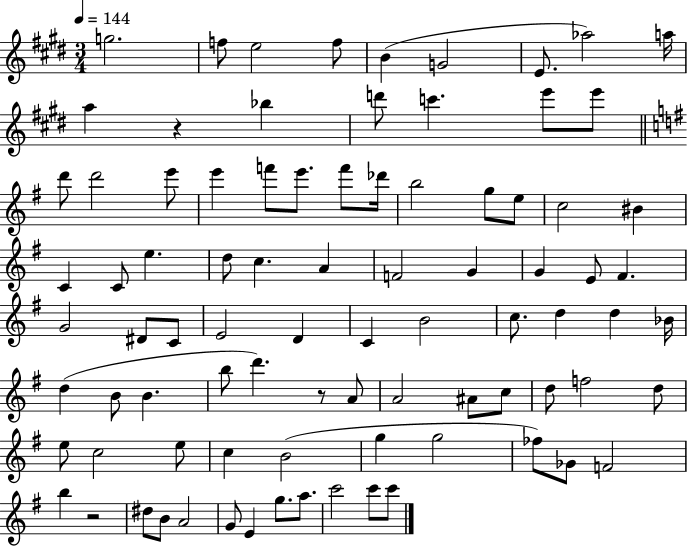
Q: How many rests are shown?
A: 3